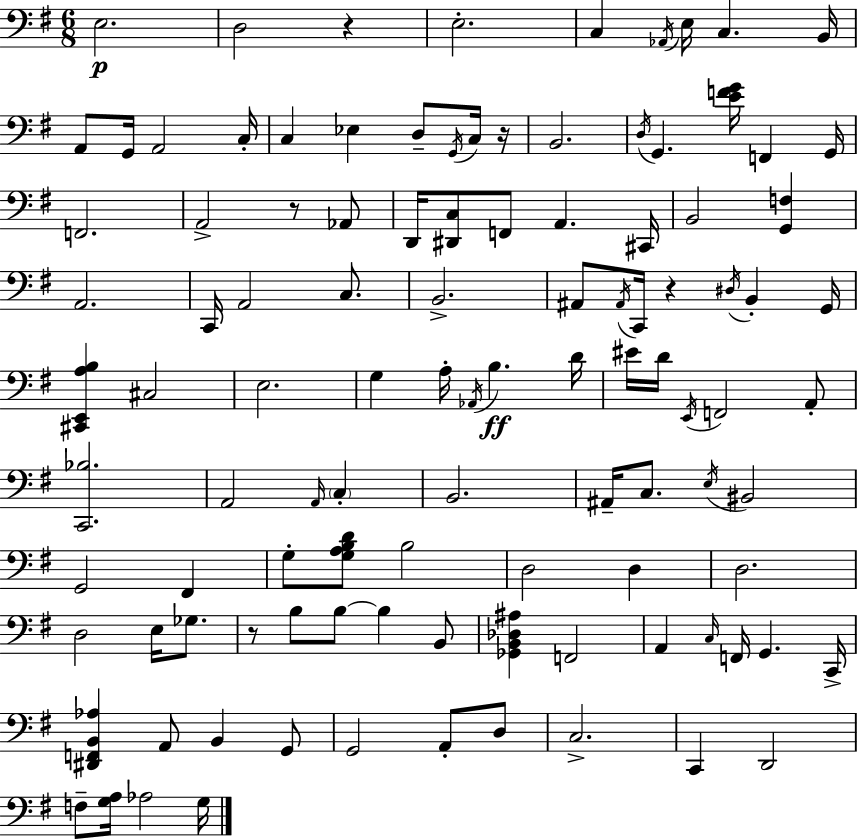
E3/h. D3/h R/q E3/h. C3/q {Ab2/s} E3/s C3/q. B2/s A2/e G2/s A2/h C3/s C3/q Eb3/q D3/e {G2/s} C3/s R/s B2/h. {D3/s} G2/q. [E4,F4,G4]/s F2/q G2/s F2/h. A2/h R/e Ab2/e D2/s [D#2,C3]/e F2/e A2/q. C#2/s B2/h [G2,F3]/q A2/h. C2/s A2/h C3/e. B2/h. A#2/e {A#2/s} C2/s R/q {D#3/s} B2/q G2/s [C#2,E2,A3,B3]/q C#3/h E3/h. G3/q A3/s {Ab2/s} B3/q. D4/s E#4/s D4/s {E2/s} F2/h A2/e [C2,Bb3]/h. A2/h {A2/s} C3/q B2/h. A#2/s C3/e. {E3/s} B#2/h G2/h F#2/q G3/e [G3,A3,B3,D4]/e B3/h D3/h D3/q D3/h. D3/h E3/s Gb3/e. R/e B3/e B3/e B3/q B2/e [Gb2,B2,Db3,A#3]/q F2/h A2/q {C3/s} F2/s G2/q. C2/s [D#2,F2,B2,Ab3]/q A2/e B2/q G2/e G2/h A2/e D3/e C3/h. C2/q D2/h F3/e [G3,A3]/s Ab3/h G3/s